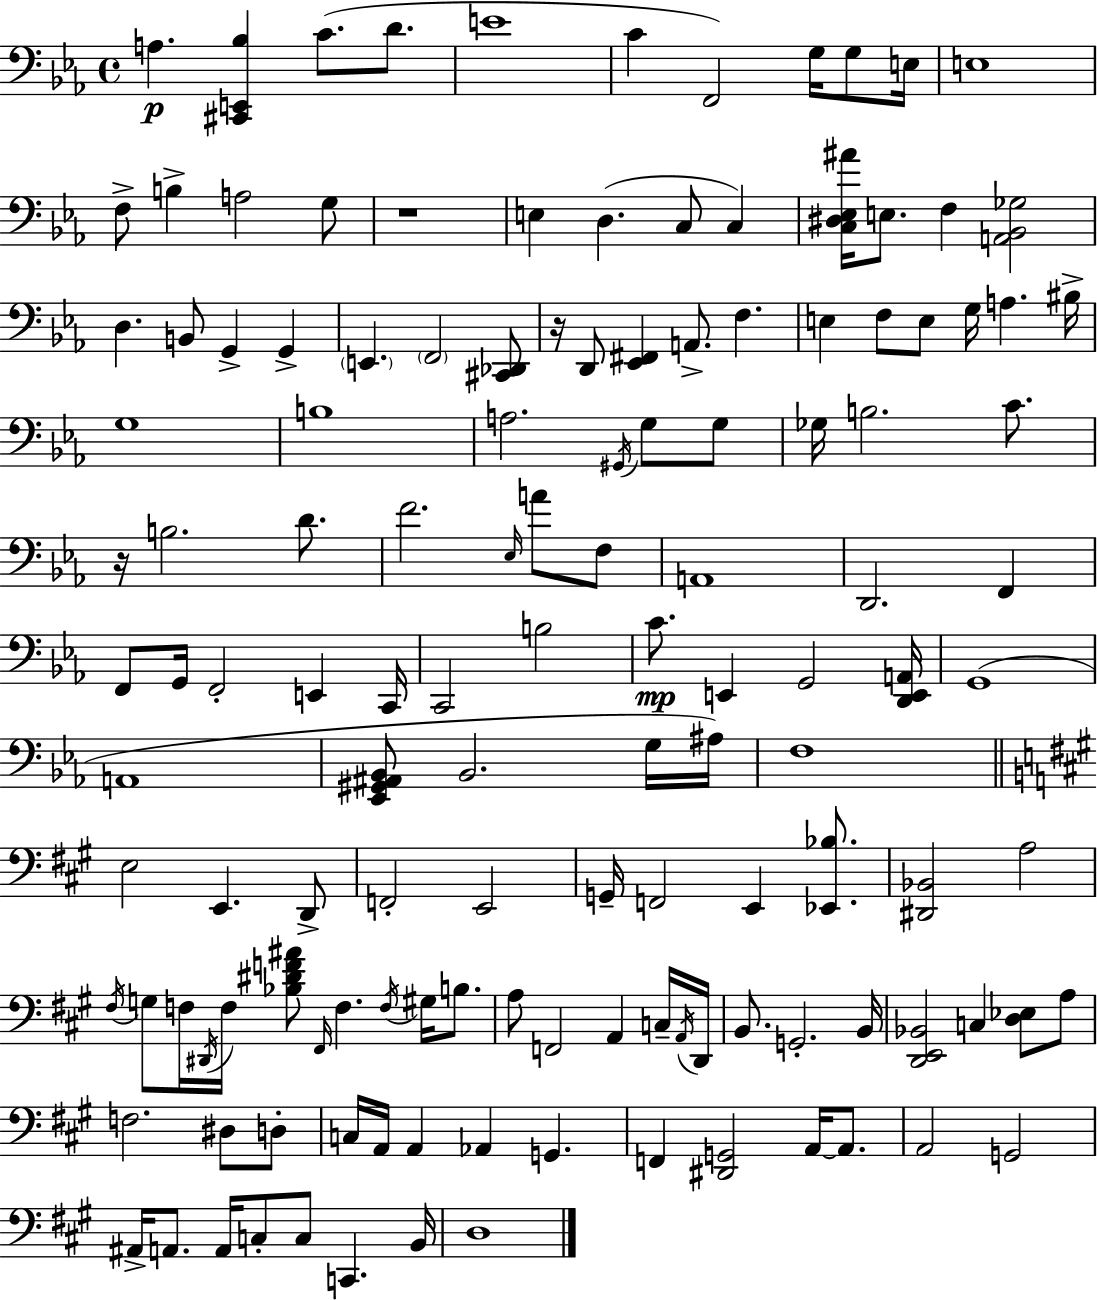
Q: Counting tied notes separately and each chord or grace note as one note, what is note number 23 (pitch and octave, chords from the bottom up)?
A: [A2,Bb2,Gb3]